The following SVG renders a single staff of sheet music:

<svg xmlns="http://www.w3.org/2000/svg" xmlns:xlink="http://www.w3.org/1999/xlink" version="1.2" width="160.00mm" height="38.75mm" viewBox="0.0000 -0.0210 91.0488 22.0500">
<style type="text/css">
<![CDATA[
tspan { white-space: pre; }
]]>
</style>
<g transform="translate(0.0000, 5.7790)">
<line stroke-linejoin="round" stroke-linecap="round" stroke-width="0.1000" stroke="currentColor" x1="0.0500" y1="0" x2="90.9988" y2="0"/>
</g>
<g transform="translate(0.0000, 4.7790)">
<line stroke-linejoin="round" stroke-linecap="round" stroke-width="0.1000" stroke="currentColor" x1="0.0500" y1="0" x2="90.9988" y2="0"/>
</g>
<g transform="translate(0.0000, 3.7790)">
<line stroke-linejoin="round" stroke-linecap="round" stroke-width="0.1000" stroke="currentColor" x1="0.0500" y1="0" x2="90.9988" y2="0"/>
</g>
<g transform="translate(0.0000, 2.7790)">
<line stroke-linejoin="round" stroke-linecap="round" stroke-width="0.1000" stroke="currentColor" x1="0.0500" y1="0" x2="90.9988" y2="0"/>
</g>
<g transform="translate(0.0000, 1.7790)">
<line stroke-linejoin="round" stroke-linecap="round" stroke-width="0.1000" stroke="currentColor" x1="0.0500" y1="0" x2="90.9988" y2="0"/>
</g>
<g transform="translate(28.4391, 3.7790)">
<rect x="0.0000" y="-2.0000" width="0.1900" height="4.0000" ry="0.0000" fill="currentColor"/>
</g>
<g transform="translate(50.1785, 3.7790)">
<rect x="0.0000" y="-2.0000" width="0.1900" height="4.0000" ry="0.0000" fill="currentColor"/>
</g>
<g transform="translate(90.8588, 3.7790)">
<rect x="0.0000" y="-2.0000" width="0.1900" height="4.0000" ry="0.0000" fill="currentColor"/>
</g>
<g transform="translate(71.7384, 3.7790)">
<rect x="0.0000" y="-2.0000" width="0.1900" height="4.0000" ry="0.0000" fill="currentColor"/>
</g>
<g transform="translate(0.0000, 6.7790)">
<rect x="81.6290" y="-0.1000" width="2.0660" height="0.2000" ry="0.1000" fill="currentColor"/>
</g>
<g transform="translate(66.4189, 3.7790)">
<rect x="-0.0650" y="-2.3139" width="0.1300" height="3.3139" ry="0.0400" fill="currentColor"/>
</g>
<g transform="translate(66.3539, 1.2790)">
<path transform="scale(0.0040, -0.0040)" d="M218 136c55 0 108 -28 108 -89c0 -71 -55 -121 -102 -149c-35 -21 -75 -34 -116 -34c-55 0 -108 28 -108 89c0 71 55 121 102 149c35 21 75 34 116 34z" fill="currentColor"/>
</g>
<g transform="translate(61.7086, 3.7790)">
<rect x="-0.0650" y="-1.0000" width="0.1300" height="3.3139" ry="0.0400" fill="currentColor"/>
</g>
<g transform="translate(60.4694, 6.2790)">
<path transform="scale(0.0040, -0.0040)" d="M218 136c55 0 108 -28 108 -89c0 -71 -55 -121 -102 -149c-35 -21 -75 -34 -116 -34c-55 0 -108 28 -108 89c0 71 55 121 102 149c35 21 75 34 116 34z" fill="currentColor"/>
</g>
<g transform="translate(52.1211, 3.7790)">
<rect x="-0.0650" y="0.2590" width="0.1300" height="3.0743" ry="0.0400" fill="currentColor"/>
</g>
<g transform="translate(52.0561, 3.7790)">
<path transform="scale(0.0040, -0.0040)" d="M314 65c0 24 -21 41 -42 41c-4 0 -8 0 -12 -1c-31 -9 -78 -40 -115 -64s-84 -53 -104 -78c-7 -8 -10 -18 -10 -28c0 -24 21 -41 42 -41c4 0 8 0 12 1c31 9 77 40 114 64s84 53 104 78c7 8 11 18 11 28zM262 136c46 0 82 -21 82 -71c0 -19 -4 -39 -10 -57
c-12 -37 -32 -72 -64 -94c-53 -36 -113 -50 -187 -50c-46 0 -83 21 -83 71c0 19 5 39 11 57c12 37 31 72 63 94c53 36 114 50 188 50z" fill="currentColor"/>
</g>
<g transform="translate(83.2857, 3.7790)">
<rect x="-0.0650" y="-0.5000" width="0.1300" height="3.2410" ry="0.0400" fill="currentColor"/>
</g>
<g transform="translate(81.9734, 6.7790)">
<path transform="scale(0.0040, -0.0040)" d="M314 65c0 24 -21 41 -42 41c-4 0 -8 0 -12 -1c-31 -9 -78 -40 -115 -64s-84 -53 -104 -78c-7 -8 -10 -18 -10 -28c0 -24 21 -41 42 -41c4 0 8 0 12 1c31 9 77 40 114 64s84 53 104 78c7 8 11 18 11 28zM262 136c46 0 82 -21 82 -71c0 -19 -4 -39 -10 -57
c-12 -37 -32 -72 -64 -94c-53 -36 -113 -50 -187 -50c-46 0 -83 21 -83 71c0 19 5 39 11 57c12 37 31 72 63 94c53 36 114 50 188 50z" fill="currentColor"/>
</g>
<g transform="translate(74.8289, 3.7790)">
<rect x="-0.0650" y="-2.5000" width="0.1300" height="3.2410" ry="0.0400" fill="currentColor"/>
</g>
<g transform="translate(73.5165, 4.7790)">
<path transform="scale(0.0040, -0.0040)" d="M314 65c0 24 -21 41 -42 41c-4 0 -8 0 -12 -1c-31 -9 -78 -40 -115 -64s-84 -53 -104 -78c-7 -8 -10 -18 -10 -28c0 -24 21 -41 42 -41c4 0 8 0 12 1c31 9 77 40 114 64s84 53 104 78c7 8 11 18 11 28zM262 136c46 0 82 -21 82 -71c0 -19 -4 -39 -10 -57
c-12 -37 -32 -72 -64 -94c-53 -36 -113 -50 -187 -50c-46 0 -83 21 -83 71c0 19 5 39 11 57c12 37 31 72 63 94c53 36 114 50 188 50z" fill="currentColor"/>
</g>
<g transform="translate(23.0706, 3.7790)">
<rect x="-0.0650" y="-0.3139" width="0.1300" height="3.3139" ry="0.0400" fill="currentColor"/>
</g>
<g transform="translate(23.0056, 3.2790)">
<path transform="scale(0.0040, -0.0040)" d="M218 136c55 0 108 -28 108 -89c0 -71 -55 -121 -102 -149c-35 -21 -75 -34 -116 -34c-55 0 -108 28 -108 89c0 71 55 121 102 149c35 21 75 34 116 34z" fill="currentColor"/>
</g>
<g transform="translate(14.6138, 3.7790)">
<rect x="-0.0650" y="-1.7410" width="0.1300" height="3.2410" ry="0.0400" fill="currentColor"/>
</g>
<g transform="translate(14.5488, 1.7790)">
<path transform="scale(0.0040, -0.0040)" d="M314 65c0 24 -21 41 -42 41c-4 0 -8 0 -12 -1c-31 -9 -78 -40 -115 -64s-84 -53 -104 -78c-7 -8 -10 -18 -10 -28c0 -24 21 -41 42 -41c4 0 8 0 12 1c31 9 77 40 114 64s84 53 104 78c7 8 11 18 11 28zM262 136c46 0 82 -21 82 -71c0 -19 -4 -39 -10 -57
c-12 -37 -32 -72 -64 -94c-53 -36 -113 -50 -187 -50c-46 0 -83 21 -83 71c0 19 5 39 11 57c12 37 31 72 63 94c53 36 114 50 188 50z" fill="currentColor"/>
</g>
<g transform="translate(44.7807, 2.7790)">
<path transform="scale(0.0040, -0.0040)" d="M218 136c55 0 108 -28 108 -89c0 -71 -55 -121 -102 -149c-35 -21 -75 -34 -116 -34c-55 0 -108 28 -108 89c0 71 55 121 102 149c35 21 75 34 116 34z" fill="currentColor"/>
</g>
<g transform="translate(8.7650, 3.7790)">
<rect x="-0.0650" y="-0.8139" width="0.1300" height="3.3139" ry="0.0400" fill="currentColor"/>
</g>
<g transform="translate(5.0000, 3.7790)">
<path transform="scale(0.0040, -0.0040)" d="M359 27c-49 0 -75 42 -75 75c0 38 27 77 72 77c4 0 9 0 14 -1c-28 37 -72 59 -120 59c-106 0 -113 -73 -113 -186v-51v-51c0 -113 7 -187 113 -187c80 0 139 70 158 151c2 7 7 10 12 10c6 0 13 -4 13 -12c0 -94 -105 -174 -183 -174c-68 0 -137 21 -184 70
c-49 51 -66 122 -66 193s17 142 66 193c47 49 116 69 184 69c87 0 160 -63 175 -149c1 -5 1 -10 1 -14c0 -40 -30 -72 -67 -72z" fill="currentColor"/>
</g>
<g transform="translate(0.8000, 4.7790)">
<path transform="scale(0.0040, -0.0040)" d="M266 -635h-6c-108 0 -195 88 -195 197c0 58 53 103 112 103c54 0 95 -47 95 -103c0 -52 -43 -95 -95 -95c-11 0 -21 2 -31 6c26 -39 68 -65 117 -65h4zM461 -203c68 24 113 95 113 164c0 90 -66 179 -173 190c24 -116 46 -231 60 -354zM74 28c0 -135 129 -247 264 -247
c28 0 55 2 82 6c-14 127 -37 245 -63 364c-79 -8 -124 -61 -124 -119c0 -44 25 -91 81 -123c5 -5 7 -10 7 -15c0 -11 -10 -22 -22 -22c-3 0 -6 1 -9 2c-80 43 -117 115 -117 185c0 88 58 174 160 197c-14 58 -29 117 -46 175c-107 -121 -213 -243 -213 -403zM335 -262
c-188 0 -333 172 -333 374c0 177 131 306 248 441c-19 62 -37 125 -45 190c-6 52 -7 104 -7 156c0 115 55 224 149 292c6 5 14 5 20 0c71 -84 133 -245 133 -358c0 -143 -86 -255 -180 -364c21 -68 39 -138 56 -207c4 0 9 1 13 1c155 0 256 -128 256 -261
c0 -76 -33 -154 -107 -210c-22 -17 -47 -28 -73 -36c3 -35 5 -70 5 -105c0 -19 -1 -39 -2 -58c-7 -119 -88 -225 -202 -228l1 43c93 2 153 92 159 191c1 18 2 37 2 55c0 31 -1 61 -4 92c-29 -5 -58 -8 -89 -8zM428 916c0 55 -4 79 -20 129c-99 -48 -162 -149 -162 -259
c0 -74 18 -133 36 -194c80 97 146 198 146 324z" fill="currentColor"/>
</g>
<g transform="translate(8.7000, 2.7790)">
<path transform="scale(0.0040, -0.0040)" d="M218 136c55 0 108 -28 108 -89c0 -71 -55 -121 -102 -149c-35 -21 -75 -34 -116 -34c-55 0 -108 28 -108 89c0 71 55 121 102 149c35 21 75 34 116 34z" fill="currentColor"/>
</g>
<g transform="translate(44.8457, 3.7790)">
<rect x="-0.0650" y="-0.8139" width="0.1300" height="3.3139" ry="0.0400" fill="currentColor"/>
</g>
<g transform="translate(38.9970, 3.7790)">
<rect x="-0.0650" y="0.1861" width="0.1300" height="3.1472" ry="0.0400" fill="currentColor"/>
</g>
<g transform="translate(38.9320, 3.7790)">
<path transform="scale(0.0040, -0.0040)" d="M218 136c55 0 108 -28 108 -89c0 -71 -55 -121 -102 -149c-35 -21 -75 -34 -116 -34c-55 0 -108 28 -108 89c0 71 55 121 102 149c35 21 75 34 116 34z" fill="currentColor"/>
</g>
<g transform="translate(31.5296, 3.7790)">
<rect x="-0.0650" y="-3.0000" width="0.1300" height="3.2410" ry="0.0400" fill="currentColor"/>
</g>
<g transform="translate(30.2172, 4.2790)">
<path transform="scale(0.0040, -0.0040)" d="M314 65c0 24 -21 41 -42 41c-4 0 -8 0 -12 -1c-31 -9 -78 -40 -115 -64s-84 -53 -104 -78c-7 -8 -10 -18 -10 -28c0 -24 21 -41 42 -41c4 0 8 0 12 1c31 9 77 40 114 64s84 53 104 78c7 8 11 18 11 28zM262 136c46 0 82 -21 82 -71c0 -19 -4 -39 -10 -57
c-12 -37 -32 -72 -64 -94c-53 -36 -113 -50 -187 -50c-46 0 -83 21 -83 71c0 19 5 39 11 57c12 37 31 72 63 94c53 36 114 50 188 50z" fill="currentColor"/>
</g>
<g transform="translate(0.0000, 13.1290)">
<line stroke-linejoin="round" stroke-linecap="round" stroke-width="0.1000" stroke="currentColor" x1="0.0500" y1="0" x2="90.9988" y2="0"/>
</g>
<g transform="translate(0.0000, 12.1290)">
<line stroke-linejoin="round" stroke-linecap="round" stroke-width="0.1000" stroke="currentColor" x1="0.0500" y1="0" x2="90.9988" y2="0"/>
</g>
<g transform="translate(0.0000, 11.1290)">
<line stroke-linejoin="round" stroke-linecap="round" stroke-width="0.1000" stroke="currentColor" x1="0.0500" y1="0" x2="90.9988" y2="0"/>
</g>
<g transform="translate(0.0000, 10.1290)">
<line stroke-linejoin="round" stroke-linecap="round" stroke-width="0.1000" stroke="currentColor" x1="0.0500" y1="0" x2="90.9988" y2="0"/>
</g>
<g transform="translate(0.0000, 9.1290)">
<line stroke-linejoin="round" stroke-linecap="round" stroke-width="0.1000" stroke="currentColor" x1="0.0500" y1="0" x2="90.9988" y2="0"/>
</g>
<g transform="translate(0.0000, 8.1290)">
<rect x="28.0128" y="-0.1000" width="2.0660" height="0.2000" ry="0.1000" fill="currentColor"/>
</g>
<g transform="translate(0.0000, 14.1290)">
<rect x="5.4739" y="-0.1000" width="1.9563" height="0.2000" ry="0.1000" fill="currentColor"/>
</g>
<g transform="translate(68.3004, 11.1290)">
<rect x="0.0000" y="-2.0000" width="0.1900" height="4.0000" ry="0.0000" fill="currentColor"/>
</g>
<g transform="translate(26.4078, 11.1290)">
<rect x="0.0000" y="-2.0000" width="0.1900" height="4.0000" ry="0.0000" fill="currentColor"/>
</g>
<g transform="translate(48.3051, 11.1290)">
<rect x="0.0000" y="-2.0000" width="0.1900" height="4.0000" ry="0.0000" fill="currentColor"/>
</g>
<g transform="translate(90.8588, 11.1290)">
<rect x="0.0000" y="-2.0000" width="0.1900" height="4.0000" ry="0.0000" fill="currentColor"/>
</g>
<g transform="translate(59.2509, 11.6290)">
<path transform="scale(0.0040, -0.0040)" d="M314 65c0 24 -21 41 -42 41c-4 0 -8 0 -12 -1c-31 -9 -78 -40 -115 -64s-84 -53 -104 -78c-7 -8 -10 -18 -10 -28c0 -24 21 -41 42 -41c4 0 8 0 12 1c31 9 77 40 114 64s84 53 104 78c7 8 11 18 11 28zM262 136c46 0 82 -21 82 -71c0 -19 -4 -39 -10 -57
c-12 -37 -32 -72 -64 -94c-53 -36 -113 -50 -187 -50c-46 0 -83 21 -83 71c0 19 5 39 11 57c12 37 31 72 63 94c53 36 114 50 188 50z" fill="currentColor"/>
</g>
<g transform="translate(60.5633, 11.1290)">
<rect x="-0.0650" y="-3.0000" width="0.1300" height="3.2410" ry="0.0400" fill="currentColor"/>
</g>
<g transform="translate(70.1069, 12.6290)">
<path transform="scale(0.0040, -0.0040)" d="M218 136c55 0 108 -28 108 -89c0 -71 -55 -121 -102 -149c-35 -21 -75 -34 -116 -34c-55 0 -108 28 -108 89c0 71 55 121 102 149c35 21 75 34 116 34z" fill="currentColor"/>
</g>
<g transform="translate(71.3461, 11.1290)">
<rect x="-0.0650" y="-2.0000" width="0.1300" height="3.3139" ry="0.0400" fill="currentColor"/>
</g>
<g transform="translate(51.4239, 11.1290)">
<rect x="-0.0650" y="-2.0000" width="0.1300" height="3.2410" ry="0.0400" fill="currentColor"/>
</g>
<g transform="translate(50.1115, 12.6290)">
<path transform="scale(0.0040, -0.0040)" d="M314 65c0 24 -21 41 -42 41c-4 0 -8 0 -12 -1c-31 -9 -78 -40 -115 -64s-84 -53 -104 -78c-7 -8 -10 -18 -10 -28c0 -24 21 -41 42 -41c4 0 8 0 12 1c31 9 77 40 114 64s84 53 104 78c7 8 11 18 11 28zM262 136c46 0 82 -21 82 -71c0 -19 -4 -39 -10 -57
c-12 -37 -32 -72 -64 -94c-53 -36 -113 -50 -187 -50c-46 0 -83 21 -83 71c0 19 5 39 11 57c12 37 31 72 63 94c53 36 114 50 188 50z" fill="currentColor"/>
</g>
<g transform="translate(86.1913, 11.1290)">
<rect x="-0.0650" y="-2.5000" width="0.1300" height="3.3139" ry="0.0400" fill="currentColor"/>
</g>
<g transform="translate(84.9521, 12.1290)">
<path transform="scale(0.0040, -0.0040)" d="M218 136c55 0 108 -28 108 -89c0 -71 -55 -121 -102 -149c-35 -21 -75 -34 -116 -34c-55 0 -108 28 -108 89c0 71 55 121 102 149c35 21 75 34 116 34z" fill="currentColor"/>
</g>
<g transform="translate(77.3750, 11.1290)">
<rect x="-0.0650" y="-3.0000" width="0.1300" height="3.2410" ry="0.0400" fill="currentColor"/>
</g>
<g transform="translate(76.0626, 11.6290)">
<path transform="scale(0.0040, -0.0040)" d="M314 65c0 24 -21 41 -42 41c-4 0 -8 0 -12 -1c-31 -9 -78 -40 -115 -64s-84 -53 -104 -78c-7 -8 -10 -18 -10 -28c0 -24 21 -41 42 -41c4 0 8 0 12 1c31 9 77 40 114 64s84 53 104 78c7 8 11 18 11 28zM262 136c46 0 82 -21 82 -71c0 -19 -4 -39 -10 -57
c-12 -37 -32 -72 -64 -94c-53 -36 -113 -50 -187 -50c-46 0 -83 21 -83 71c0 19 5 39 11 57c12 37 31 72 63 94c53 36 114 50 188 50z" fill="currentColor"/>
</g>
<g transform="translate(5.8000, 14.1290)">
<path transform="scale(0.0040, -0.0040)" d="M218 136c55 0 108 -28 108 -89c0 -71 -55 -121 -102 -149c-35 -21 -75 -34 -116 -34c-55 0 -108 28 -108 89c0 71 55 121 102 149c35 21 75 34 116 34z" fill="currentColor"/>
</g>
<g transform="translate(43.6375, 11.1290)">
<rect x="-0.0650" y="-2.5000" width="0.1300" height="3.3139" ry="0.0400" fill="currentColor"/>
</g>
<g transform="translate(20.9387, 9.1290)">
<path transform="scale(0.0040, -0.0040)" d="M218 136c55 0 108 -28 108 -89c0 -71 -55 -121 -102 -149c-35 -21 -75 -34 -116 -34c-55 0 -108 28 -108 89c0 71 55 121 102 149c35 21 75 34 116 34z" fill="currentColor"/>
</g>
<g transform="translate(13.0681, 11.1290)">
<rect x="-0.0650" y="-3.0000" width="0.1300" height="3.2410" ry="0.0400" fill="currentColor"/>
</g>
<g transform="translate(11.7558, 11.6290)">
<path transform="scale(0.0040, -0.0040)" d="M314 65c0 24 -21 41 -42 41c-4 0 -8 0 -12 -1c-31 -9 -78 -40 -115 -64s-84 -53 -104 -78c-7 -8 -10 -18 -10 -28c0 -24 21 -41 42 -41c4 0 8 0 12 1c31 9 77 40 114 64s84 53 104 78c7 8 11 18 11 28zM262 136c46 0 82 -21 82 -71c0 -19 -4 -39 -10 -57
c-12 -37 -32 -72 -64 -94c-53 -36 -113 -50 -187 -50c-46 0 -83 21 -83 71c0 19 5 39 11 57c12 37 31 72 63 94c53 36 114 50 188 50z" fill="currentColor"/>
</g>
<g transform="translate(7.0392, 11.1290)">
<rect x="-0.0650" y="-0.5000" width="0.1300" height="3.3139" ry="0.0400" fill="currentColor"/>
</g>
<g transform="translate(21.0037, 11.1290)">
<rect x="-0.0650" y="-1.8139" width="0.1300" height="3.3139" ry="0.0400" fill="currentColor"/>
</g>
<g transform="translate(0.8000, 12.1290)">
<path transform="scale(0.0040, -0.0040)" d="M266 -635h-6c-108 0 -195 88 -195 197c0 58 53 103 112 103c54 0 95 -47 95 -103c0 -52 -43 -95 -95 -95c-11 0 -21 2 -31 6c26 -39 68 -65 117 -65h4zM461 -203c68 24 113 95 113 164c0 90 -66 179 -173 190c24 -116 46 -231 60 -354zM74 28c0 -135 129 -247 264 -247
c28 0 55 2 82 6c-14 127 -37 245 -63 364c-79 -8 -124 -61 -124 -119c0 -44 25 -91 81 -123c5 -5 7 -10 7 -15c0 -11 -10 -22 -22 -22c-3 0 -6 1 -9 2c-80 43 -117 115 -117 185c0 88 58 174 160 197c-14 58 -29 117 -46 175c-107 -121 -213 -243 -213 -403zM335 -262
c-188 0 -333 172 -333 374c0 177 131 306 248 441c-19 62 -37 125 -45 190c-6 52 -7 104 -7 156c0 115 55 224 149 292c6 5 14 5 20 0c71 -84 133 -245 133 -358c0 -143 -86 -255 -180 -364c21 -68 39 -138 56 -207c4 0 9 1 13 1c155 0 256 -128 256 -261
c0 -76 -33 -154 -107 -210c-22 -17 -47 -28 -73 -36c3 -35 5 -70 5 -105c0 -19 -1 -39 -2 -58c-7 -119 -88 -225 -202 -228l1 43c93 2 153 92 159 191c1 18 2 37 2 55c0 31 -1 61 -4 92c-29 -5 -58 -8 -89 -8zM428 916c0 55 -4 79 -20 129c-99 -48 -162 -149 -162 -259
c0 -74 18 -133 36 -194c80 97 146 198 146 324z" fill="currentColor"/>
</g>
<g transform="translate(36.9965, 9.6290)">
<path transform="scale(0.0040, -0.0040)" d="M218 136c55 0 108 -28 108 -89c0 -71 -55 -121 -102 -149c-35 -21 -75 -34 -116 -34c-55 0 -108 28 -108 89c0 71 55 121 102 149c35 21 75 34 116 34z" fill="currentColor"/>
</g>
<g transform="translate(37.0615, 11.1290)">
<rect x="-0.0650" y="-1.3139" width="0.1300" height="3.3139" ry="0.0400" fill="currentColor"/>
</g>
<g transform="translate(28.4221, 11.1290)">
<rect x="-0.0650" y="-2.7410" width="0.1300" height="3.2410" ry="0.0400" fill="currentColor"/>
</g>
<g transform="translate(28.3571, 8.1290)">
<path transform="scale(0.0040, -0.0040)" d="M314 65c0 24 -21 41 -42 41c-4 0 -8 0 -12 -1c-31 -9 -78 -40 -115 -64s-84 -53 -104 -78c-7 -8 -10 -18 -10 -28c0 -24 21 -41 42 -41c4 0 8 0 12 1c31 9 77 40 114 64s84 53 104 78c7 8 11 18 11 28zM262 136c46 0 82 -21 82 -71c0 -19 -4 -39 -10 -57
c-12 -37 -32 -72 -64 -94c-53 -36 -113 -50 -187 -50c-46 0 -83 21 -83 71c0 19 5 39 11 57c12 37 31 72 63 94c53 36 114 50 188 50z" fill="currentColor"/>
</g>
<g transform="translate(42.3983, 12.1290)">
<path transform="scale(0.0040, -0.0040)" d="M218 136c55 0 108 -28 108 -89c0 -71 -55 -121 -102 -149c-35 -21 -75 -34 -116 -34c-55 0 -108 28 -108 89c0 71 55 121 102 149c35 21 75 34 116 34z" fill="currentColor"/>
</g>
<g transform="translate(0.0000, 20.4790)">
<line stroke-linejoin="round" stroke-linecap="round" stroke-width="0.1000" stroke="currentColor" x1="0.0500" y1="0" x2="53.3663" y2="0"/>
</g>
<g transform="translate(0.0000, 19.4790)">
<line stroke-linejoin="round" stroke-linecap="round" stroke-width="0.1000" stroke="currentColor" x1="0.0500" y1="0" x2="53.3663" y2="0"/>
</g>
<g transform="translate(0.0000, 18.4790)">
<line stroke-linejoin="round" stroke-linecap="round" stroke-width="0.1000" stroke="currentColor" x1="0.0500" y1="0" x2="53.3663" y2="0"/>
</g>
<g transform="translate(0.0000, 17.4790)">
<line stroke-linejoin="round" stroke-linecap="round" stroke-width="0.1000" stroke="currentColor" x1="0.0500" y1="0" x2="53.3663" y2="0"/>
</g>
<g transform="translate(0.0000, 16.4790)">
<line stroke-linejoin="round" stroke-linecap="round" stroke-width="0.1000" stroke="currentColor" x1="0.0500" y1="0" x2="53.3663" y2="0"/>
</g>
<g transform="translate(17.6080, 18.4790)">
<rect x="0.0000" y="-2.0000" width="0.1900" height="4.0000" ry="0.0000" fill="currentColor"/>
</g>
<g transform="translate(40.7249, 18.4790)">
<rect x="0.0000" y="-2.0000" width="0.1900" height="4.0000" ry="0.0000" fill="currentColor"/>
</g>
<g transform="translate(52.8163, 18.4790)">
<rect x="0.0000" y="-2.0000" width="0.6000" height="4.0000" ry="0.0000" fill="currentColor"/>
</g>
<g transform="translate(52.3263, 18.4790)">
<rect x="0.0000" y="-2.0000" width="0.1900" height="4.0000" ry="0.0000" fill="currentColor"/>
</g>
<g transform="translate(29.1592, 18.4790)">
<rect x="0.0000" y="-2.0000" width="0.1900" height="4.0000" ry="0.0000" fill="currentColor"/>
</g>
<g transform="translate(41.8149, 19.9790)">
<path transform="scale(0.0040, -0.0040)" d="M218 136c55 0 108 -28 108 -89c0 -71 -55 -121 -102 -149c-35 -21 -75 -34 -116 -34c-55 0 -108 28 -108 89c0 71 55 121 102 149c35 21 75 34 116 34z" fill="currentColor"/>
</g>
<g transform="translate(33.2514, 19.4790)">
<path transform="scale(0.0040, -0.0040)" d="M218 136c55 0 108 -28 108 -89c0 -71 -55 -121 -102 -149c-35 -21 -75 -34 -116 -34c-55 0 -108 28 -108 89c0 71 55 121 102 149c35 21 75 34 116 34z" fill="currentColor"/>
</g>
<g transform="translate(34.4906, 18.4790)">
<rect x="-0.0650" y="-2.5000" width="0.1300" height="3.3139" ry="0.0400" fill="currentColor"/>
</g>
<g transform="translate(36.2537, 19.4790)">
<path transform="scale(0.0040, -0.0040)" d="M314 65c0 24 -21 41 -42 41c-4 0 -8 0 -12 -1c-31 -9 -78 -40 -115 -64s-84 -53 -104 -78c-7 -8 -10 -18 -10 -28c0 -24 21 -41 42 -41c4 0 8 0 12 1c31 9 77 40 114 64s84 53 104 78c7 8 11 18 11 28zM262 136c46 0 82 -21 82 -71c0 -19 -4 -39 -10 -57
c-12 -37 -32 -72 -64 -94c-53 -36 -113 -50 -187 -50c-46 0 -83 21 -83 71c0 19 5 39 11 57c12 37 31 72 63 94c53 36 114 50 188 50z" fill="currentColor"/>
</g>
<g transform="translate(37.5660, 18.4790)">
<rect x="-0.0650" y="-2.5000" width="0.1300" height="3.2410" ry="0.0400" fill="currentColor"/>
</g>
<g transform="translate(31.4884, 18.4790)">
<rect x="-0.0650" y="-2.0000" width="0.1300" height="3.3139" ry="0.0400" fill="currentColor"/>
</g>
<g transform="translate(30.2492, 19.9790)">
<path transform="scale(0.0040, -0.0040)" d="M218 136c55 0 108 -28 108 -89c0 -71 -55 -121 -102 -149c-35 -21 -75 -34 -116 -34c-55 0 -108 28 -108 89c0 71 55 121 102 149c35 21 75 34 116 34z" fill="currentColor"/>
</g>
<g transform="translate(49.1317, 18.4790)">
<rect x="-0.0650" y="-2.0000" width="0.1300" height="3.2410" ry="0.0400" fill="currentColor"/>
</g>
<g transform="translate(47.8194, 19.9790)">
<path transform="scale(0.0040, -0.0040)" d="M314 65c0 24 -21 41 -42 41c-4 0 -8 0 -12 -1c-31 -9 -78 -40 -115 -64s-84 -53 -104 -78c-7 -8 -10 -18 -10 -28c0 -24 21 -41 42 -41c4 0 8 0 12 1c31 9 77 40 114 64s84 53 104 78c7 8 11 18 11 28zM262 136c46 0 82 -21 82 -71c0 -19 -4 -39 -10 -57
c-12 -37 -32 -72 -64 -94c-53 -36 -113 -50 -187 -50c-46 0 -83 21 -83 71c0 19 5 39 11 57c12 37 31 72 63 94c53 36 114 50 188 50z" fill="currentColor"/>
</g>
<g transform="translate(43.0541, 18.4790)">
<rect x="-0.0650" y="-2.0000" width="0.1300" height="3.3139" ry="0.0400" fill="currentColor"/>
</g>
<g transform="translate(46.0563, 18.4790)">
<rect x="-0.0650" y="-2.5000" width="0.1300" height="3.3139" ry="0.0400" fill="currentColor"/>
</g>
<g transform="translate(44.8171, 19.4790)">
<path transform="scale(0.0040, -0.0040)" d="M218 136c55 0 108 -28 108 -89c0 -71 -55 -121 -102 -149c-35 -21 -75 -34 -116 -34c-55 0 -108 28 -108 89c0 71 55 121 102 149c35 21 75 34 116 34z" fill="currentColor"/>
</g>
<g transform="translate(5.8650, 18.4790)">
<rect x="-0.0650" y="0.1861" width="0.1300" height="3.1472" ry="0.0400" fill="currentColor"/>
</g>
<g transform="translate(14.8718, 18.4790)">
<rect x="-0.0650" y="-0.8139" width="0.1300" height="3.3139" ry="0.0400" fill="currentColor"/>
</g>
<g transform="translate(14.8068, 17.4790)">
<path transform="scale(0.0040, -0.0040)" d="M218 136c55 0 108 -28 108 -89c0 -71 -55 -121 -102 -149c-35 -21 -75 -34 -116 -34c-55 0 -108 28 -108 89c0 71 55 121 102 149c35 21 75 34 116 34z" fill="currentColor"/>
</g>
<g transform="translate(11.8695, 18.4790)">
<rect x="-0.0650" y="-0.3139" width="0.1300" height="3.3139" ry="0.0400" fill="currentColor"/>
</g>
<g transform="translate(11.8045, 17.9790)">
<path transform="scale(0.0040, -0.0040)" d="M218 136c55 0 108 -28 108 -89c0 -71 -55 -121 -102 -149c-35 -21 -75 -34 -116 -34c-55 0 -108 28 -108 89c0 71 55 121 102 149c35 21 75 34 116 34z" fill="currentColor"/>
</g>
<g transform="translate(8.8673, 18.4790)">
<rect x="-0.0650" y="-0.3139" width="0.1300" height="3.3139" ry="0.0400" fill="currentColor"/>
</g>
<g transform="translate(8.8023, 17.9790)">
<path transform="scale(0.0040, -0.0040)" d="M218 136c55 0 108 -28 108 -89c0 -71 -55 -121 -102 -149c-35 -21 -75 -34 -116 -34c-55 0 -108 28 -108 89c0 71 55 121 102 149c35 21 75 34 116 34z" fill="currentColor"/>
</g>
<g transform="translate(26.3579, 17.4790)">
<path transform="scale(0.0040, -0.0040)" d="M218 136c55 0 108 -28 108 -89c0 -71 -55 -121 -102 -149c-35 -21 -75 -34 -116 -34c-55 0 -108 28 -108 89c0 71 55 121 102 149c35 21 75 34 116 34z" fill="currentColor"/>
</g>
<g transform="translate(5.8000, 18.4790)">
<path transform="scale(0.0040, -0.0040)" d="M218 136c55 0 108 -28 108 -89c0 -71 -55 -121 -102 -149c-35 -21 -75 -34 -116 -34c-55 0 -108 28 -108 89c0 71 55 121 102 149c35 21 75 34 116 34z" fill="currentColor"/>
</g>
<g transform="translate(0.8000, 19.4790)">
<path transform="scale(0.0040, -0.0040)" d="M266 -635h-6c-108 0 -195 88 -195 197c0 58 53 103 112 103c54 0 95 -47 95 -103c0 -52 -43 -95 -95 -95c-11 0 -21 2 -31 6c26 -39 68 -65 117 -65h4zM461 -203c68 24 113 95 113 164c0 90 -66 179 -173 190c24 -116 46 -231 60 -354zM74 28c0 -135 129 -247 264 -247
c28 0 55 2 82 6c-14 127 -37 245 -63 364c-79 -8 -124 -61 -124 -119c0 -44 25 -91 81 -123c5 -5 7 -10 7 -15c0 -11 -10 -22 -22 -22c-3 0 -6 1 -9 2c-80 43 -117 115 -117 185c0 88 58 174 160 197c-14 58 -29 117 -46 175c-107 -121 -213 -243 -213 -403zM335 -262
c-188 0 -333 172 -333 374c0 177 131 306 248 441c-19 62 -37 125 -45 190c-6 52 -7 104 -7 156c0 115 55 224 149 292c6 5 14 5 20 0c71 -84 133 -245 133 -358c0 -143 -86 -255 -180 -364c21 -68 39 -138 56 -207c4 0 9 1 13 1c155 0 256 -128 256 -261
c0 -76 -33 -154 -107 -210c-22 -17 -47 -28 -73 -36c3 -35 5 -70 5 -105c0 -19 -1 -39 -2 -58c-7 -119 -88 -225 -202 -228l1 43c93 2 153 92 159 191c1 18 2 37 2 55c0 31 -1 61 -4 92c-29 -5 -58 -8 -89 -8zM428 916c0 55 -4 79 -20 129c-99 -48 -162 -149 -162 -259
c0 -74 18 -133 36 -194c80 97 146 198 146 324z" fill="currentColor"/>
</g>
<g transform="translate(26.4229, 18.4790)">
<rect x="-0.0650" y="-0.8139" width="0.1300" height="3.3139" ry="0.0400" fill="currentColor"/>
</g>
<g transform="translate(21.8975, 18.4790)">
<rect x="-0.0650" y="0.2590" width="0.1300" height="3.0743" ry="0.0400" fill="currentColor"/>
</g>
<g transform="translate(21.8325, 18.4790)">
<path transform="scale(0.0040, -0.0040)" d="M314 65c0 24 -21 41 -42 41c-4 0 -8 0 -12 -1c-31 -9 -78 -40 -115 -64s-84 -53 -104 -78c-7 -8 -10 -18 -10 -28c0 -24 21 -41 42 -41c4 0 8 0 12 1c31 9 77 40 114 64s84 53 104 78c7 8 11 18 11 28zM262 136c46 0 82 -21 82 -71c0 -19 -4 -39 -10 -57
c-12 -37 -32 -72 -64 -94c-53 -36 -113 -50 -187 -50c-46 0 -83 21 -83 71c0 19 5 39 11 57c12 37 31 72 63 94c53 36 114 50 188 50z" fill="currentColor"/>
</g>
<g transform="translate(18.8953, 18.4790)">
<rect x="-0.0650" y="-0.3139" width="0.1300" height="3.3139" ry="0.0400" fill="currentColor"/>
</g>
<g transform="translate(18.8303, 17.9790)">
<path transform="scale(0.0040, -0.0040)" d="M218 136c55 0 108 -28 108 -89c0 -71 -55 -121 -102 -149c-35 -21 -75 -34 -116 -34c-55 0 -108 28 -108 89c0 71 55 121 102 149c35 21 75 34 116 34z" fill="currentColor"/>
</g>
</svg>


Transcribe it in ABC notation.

X:1
T:
M:C
L:1/8
K:C
d2 f4 c2 | A4 B2 d2 | B4 D2 g2 | G4 C4 |
C2 A4 f2 | a4 e2 G2 | F4 A4 | F2 A4 G2 |
B2 c2 c2 d2 | c2 B4 d2 | F2 G2 G4 | F2 G2 F4 |]